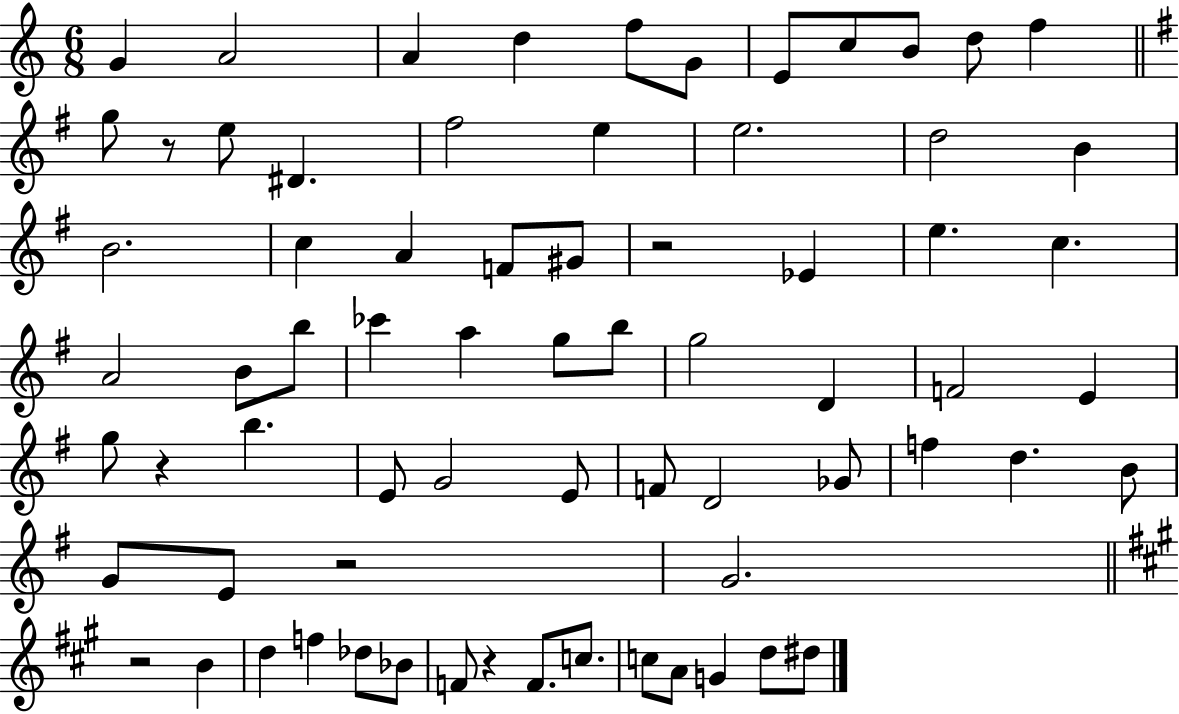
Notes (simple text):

G4/q A4/h A4/q D5/q F5/e G4/e E4/e C5/e B4/e D5/e F5/q G5/e R/e E5/e D#4/q. F#5/h E5/q E5/h. D5/h B4/q B4/h. C5/q A4/q F4/e G#4/e R/h Eb4/q E5/q. C5/q. A4/h B4/e B5/e Cb6/q A5/q G5/e B5/e G5/h D4/q F4/h E4/q G5/e R/q B5/q. E4/e G4/h E4/e F4/e D4/h Gb4/e F5/q D5/q. B4/e G4/e E4/e R/h G4/h. R/h B4/q D5/q F5/q Db5/e Bb4/e F4/e R/q F4/e. C5/e. C5/e A4/e G4/q D5/e D#5/e